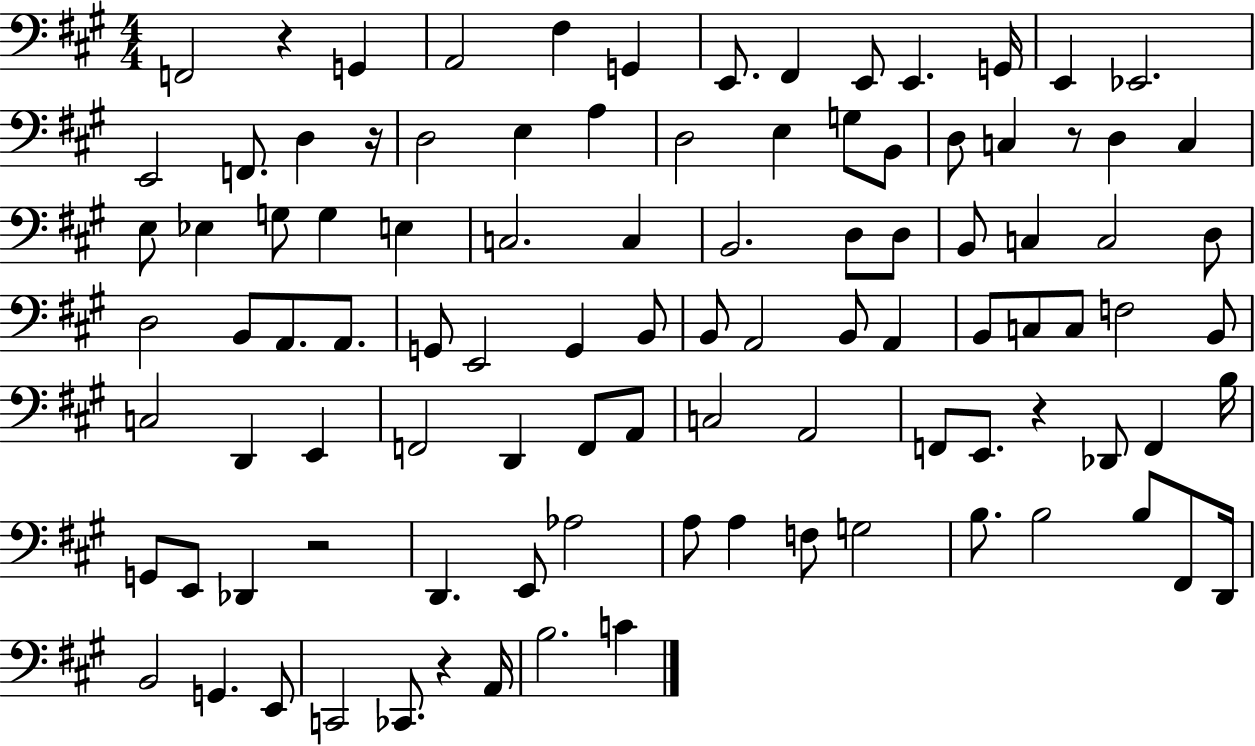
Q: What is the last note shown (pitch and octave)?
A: C4